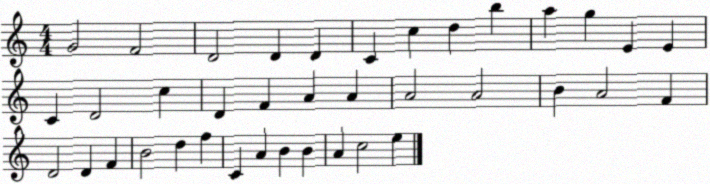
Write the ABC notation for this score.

X:1
T:
M:4/4
L:1/8
K:C
G4 F4 | D4 D2 D2 | C2 c2 d2 b2 | a2 g2 E2 E2 |
C2 D4 c2 | D2 F2 A2 A2 | A4 A4 | B2 A4 F2 |
D4 D2 F2 | B4 d2 f2 | C2 A2 B2 B2 | A2 c4 e2 |]